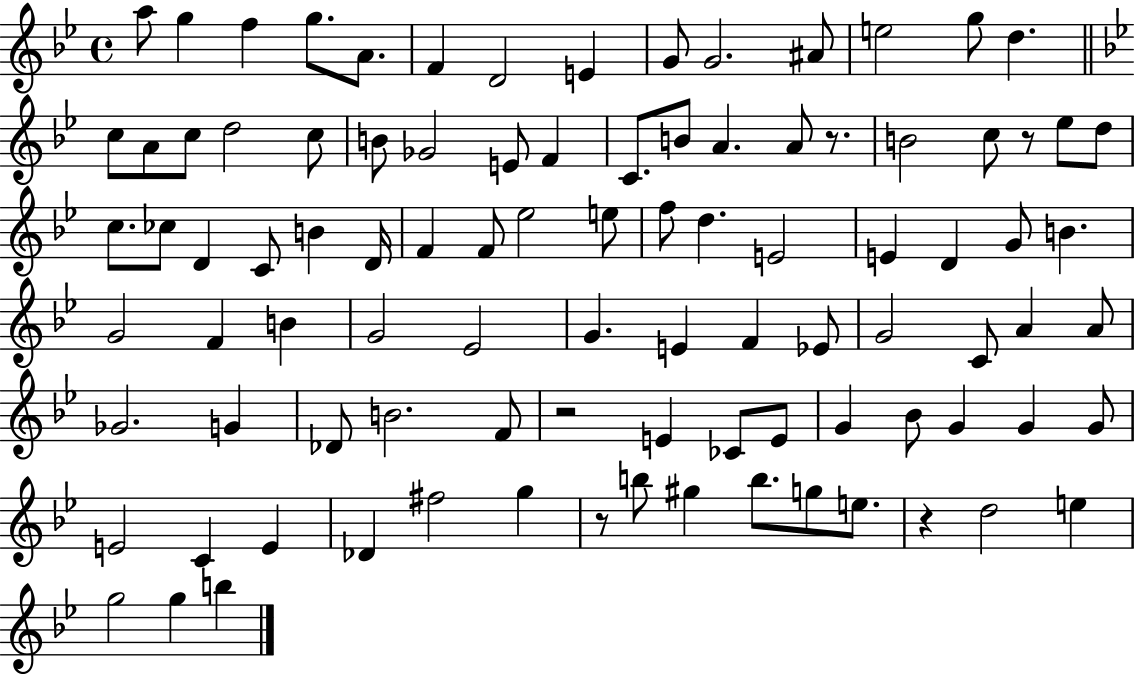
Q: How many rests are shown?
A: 5